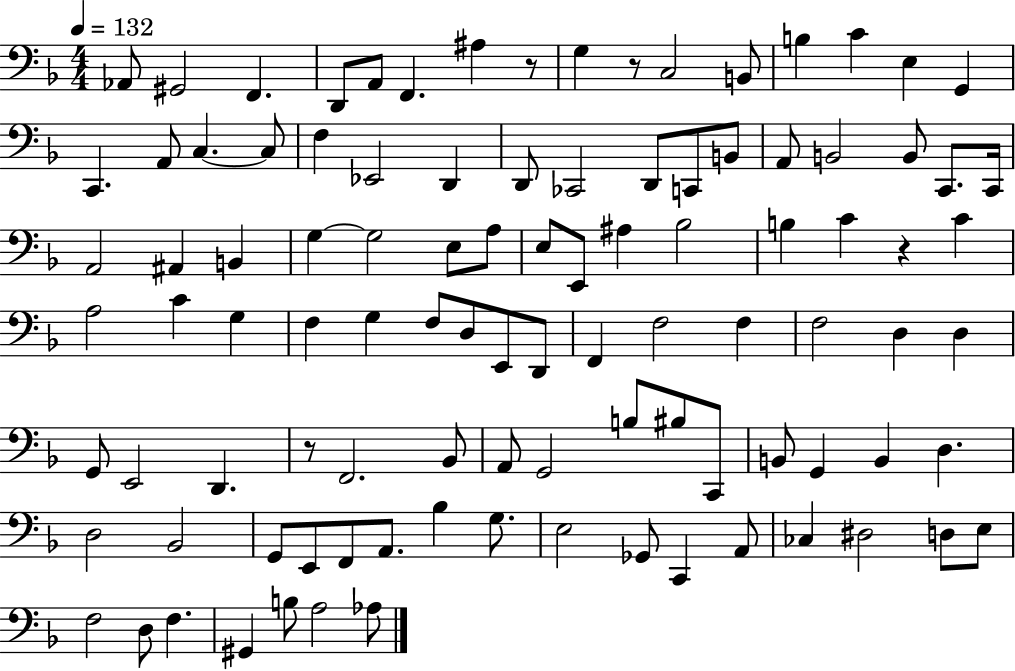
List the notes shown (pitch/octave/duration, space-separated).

Ab2/e G#2/h F2/q. D2/e A2/e F2/q. A#3/q R/e G3/q R/e C3/h B2/e B3/q C4/q E3/q G2/q C2/q. A2/e C3/q. C3/e F3/q Eb2/h D2/q D2/e Cb2/h D2/e C2/e B2/e A2/e B2/h B2/e C2/e. C2/s A2/h A#2/q B2/q G3/q G3/h E3/e A3/e E3/e E2/e A#3/q Bb3/h B3/q C4/q R/q C4/q A3/h C4/q G3/q F3/q G3/q F3/e D3/e E2/e D2/e F2/q F3/h F3/q F3/h D3/q D3/q G2/e E2/h D2/q. R/e F2/h. Bb2/e A2/e G2/h B3/e B#3/e C2/e B2/e G2/q B2/q D3/q. D3/h Bb2/h G2/e E2/e F2/e A2/e. Bb3/q G3/e. E3/h Gb2/e C2/q A2/e Cb3/q D#3/h D3/e E3/e F3/h D3/e F3/q. G#2/q B3/e A3/h Ab3/e